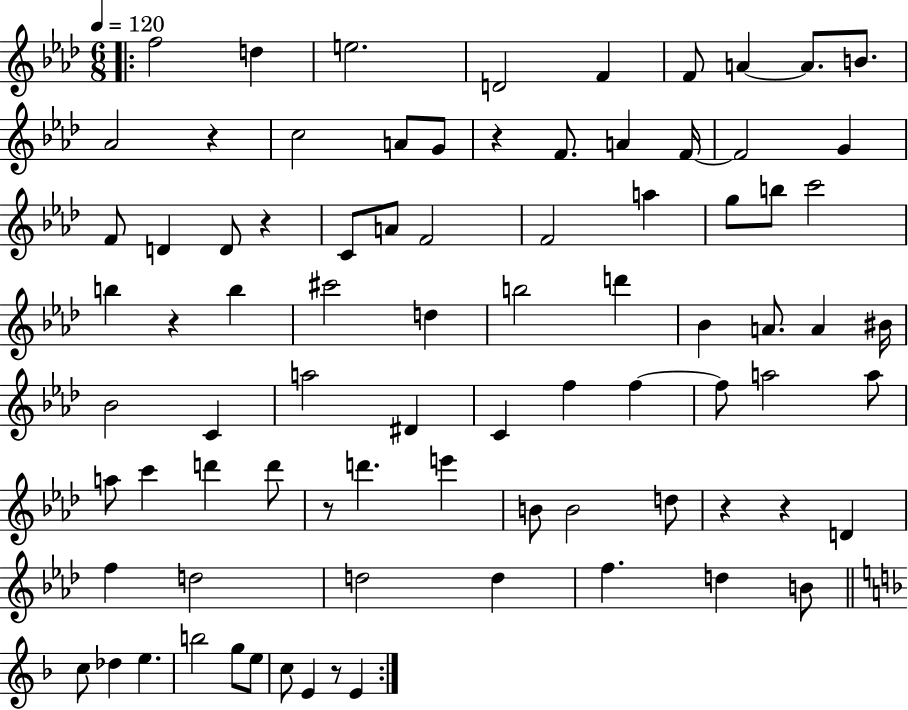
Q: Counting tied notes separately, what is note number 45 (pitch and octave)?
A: F5